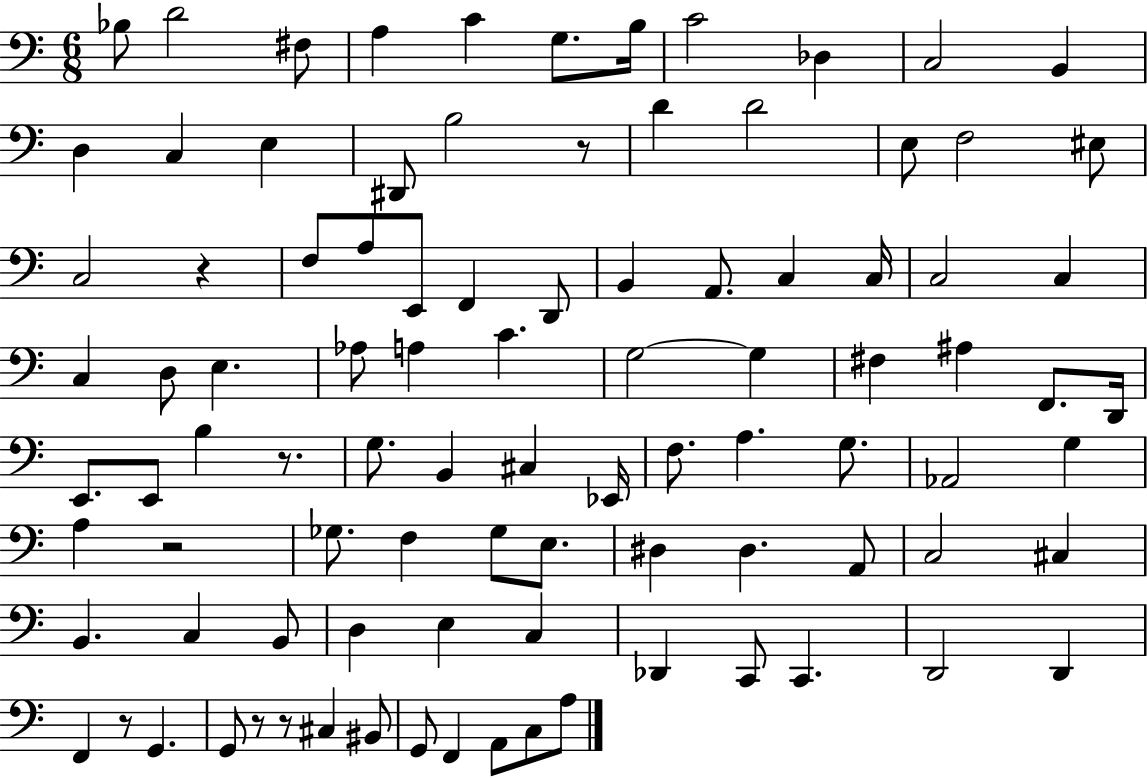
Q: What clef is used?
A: bass